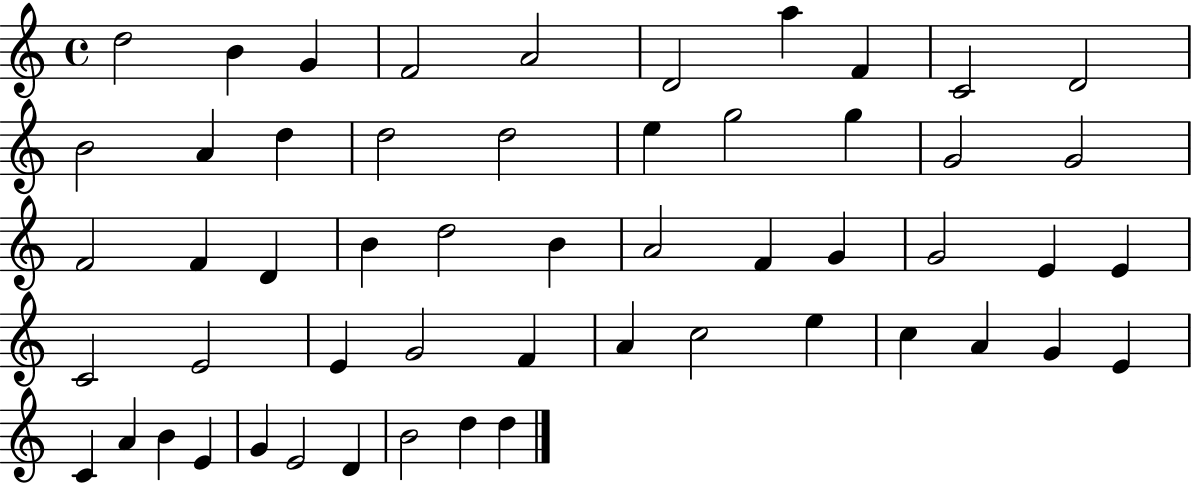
D5/h B4/q G4/q F4/h A4/h D4/h A5/q F4/q C4/h D4/h B4/h A4/q D5/q D5/h D5/h E5/q G5/h G5/q G4/h G4/h F4/h F4/q D4/q B4/q D5/h B4/q A4/h F4/q G4/q G4/h E4/q E4/q C4/h E4/h E4/q G4/h F4/q A4/q C5/h E5/q C5/q A4/q G4/q E4/q C4/q A4/q B4/q E4/q G4/q E4/h D4/q B4/h D5/q D5/q